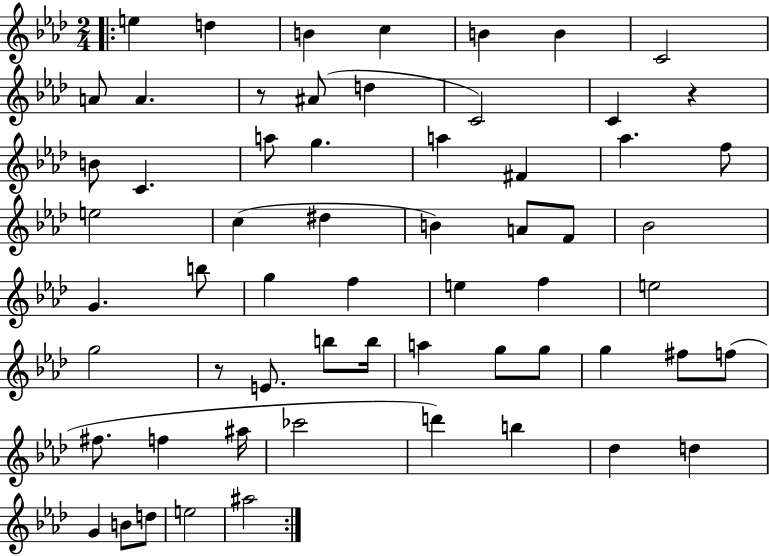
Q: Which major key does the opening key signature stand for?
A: Ab major